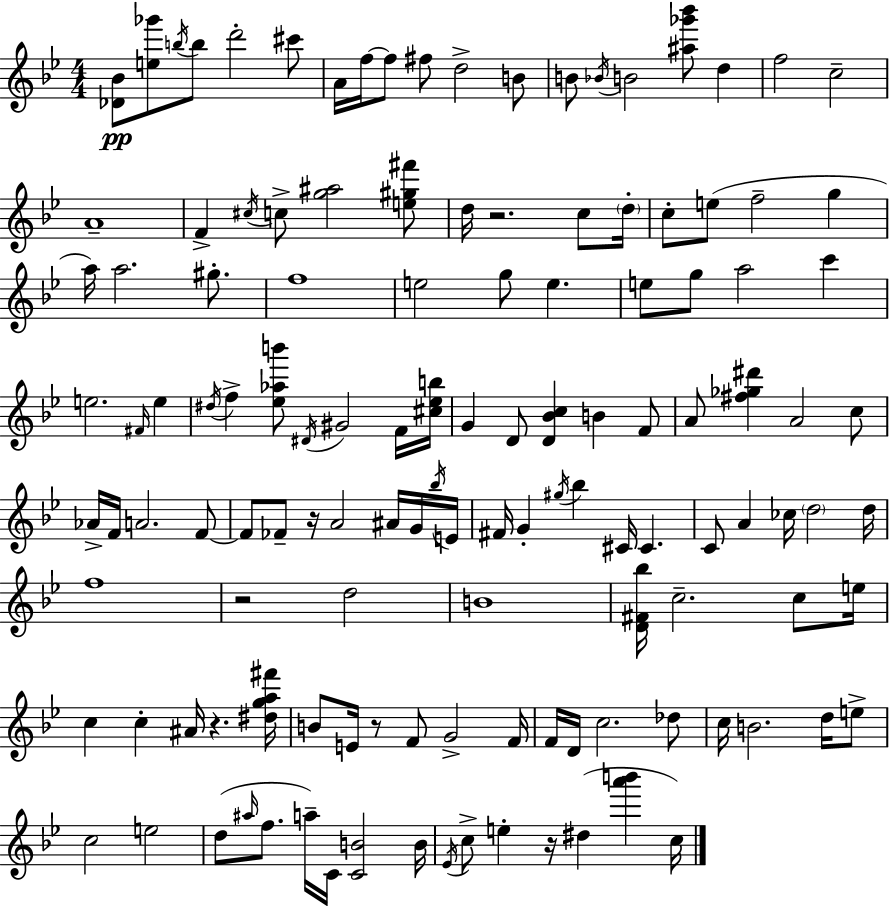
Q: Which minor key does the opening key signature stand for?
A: G minor